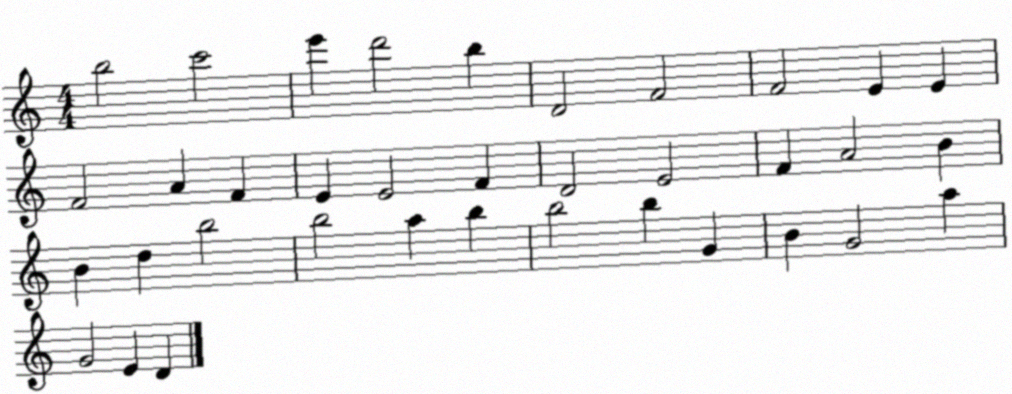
X:1
T:
M:4/4
L:1/8
K:C
b4 c'4 | e'2 d'4 b2 | D4 F4 | F4 E2 E2 |
F4 A2 F2 | E2 E4 F2 | D4 E4 | F2 A4 B2 |
B2 d2 b4 | b4 a2 b2 | b4 b2 G2 | B2 G4 a2 |
G4 E2 D2 |]